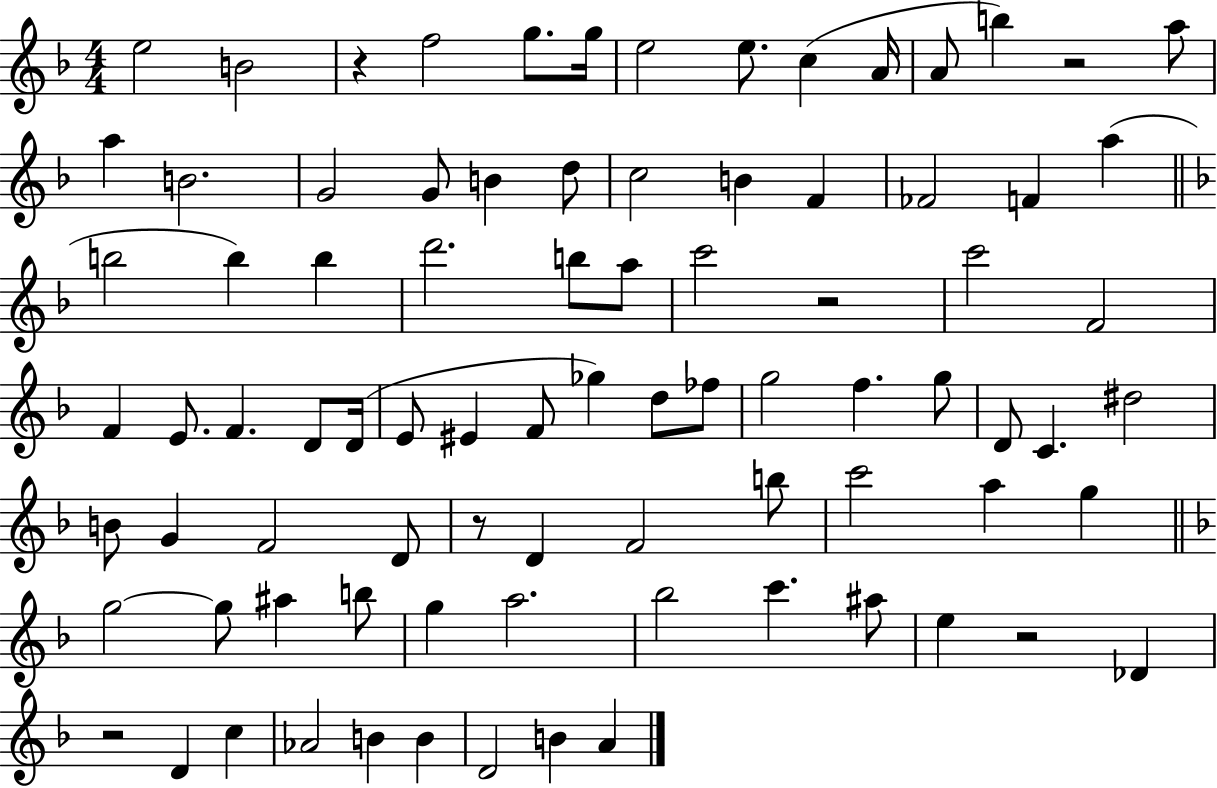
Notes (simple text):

E5/h B4/h R/q F5/h G5/e. G5/s E5/h E5/e. C5/q A4/s A4/e B5/q R/h A5/e A5/q B4/h. G4/h G4/e B4/q D5/e C5/h B4/q F4/q Fb4/h F4/q A5/q B5/h B5/q B5/q D6/h. B5/e A5/e C6/h R/h C6/h F4/h F4/q E4/e. F4/q. D4/e D4/s E4/e E#4/q F4/e Gb5/q D5/e Fb5/e G5/h F5/q. G5/e D4/e C4/q. D#5/h B4/e G4/q F4/h D4/e R/e D4/q F4/h B5/e C6/h A5/q G5/q G5/h G5/e A#5/q B5/e G5/q A5/h. Bb5/h C6/q. A#5/e E5/q R/h Db4/q R/h D4/q C5/q Ab4/h B4/q B4/q D4/h B4/q A4/q